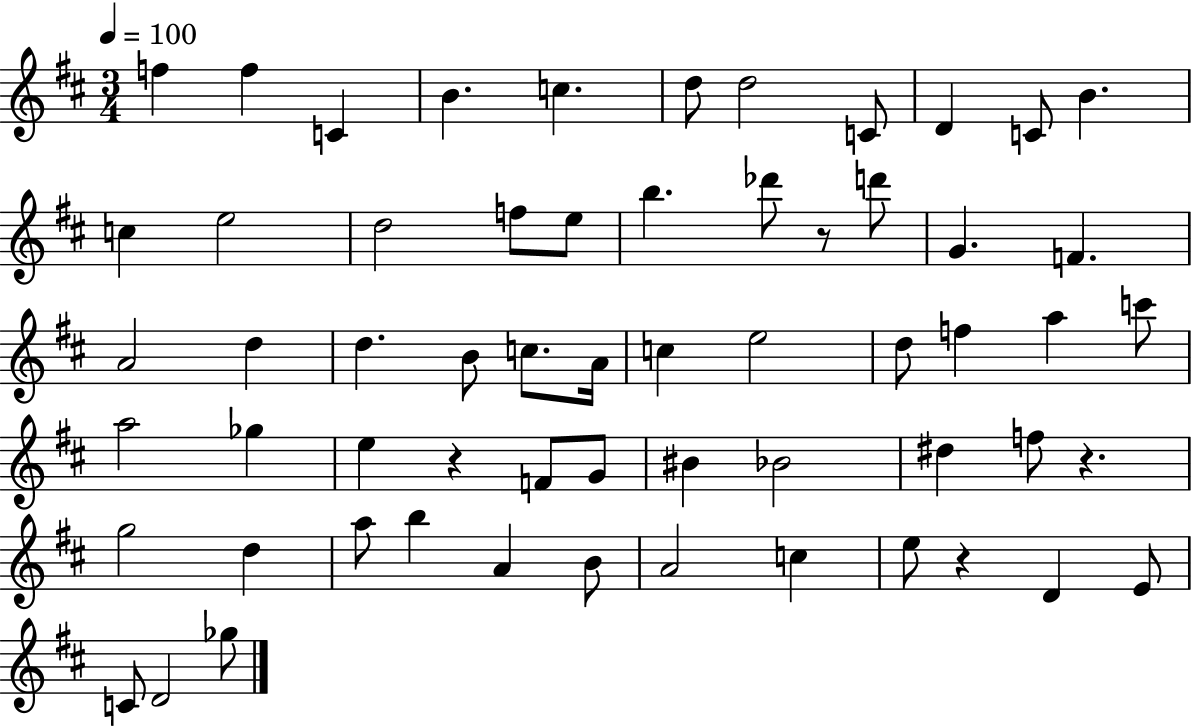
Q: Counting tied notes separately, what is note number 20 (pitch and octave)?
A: G4